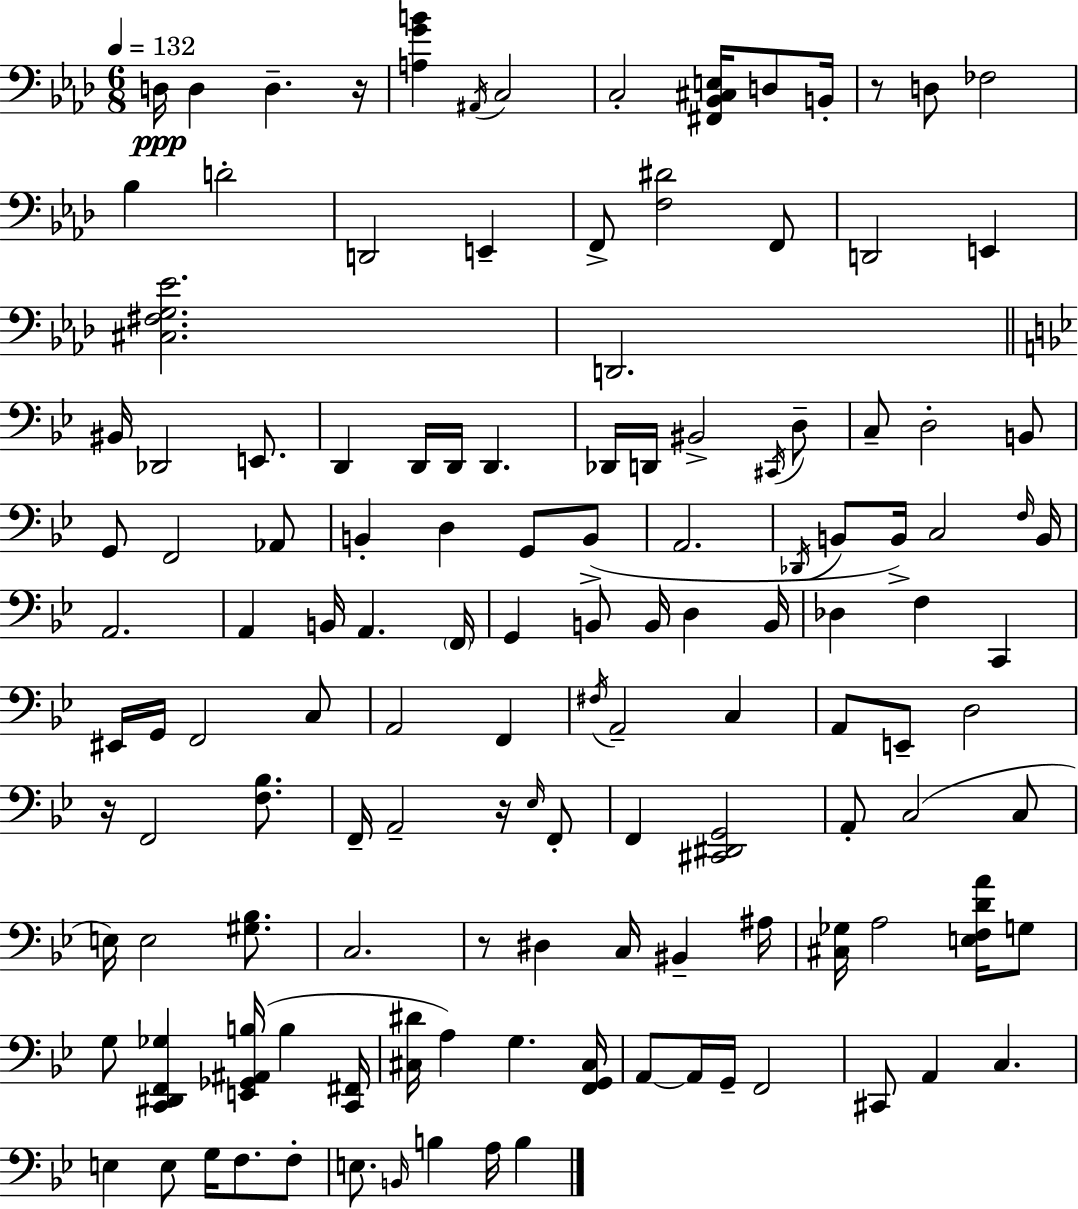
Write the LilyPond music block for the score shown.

{
  \clef bass
  \numericTimeSignature
  \time 6/8
  \key aes \major
  \tempo 4 = 132
  d16\ppp d4 d4.-- r16 | <a g' b'>4 \acciaccatura { ais,16 } c2 | c2-. <fis, bes, cis e>16 d8 b,16-. | r8 d8 fes2 | \break bes4 d'2-. | d,2 e,4-- | f,8-> <f dis'>2 f,8 | d,2 e,4 | \break <cis fis g ees'>2. | d,2. | \bar "||" \break \key g \minor bis,16 des,2 e,8. | d,4 d,16 d,16 d,4. | des,16 d,16 bis,2-> \acciaccatura { cis,16 } d8-- | c8-- d2-. b,8 | \break g,8 f,2 aes,8 | b,4-. d4 g,8 b,8->( | a,2. | \acciaccatura { des,16 } b,8 b,16->) c2 \grace { f16 } b,16 | \break a,2. | a,4 b,16 a,4. \parenthesize f,16 | g,4 b,8 b,16 d4 b,16 | des4 f4 c,4 | \break eis,16 g,16 f,2 c8 | a,2 f,4 | \acciaccatura { fis16 } a,2-- c4 | a,8 e,8-- d2 | \break r16 f,2 <f bes>8. | f,16-- a,2-- r16 \grace { ees16 } f,8-. | f,4 <cis, dis, g,>2 | a,8-. c2( c8 | \break e16) e2 <gis bes>8. | c2. | r8 dis4 c16 bis,4-- ais16 | <cis ges>16 a2 <e f d' a'>16 g8 | \break g8 <c, dis, f, ges>4 <e, ges, ais, b>16( b4 <c, fis,>16 | <cis dis'>16 a4) g4. <f, g, cis>16 | a,8~ a,16 g,16-- f,2 | cis,8 a,4 c4. | \break e4 e8 g16 f8. f8-. | e8. \grace { b,16 } b4 a16 b4 | \bar "|."
}